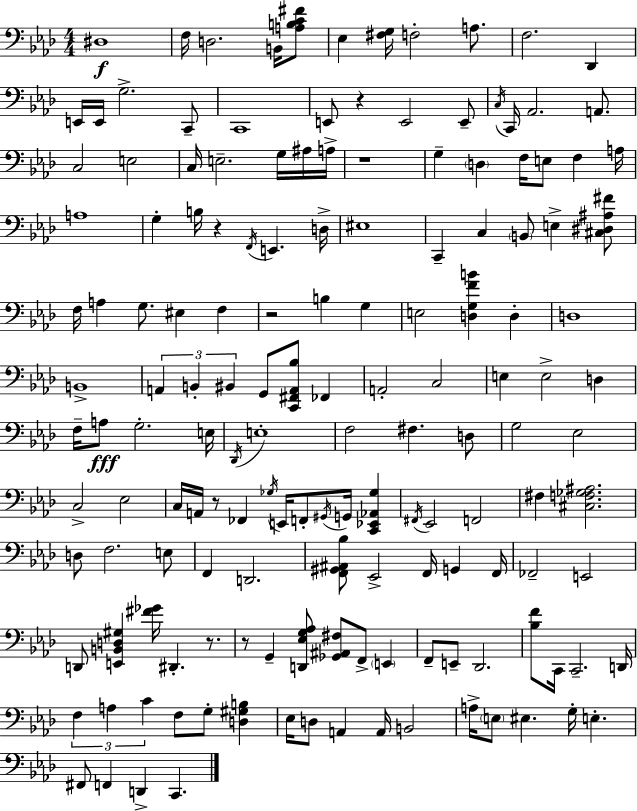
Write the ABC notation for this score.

X:1
T:
M:4/4
L:1/8
K:Ab clef=bass
!f!^D,8 | F,/2 =D,6 =B,,/2 [=A,=B,C^F] | E,2 [^F,G,]/2 .=F,4 =A,3/2 | F,6 D,,2 |
=E,,/2 =E,,/2 !accent!G,6 !tenuto!C,, | C,,8 | =E,, z2 =E,,4 !tenuto!=E,, | {/C,/2} C,,/2 A,,6 =A,,3/2 |
C,4 =E,4 | C,/2 !tenuto!=E,6 G,/2 ^A,/2 !accent!=A,/2 | z8 | !tenuto!G,2 =D,2 F,/2 =E, F,2 =A,/2 |
=A,8 | .G,2 =B,/2 z2 {/F,,/2} =E,,3 !accent!=D,/2 | ^E,8 | !tenuto!C,,2 C,2 =B,, !accent!=E,2 [^C,^D,^A,^F] |
F,/2 =A,2 G,3/2 ^E,2 F,2 | z4 =B,2 G,2 | =E,4 [=D,G,F=B]2 .=D,2 | =D,8 |
!accent!=B,,8 | (3=A,,2 .=B,,2 ^B,,2 G,, [C,,^F,,=A,,_B,] _F,,2 | .=A,,4 C,4 | =E,2 !accent!=E,4 =D,2 |
!tenuto!F,/2 !fff!=A, .G,6 =E,/2 | {/D,,/2} .=E,8 | F,4 ^F,3 =D, | G,4 E,4 |
!accent!C,4 E,4 | C,/2 =A,,/2 z _F,,2 {/_G,/2} =E,,/2 .=F,, {/^G,,/2} =G,,/2 [C,,_E,,_A,,_G,]2 | {/^F,,/2} E,,4 =F,,4 | ^F,2 [^C,=F,_G,^A,]6 |
=D, F,6 =E, | F,,2 =D,,6 | [F,,^G,,^A,,B,] !accent!E,,4 F,,/2 =G,,2 F,,/2 | !tenuto!_F,,4 =E,,4 |
=D,, [=E,,=B,,=D,^G,]2 [^F_G]/2 .^D,,3 z3/2 | z !tenuto!G,,2 [=D,,E,G,A,] [_G,,^A,,^F,] !accent!=F,, =E,,2 | !tenuto!F,, !tenuto!=E,, D,,6 | [B,F] C,,/2 !tenuto!C,,6 =D,,/2 |
(3F,2 =A,2 C2 F, .G, [=D,^G,=B,]2 | E,/2 =D, =A,,2 =A,,/2 =B,,4 | !accent!=A,/2 =E, ^E,3 .G,/2 .=E,3 | ^F,, =F,,2 !accent!=D,,2 C,,3 |]